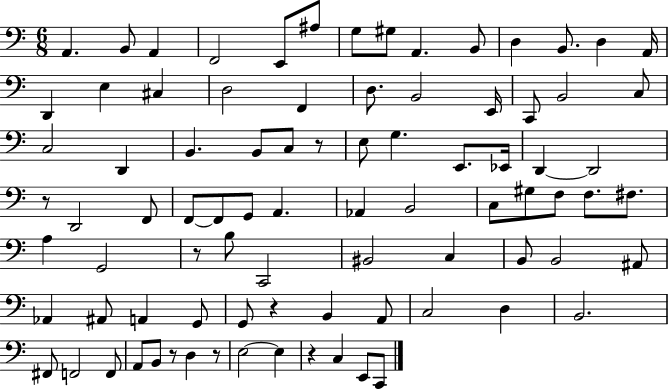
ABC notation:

X:1
T:
M:6/8
L:1/8
K:C clef=bass
A,,3 B,, A,,2 | F,,4 E,, ^A, | G, ^G, A,,3 B,, | D,2 B,,3/2 D,2 A,,/2 |
D,,2 E,2 ^C,2 | D,4 F,,2 | D,3/2 B,,4 E,,/2 | C,, B,,4 C, |
C,4 D,,2 | B,,3 B,, C, z | E, G,3 E,,3/2 _E,,/2 | D,,2- D,,4 |
z D,,4 F,, | F,,- F,, G,, A,,3 | _A,,2 B,,4 | C, ^G, F, F,3/2 ^F,3/2 |
A,2 G,,4 | z B, C,,4 | ^B,,4 C,2 | B,, B,,4 ^A,, |
_A,,2 ^A,, =A,,2 G,, | G,, z2 B,,2 A,, | C,4 D,2 | B,,6 |
^F,, =F,,4 =F,, | A,, B,, z D,2 z | E,4- E,2 | z2 C,2 E,, C,, |]